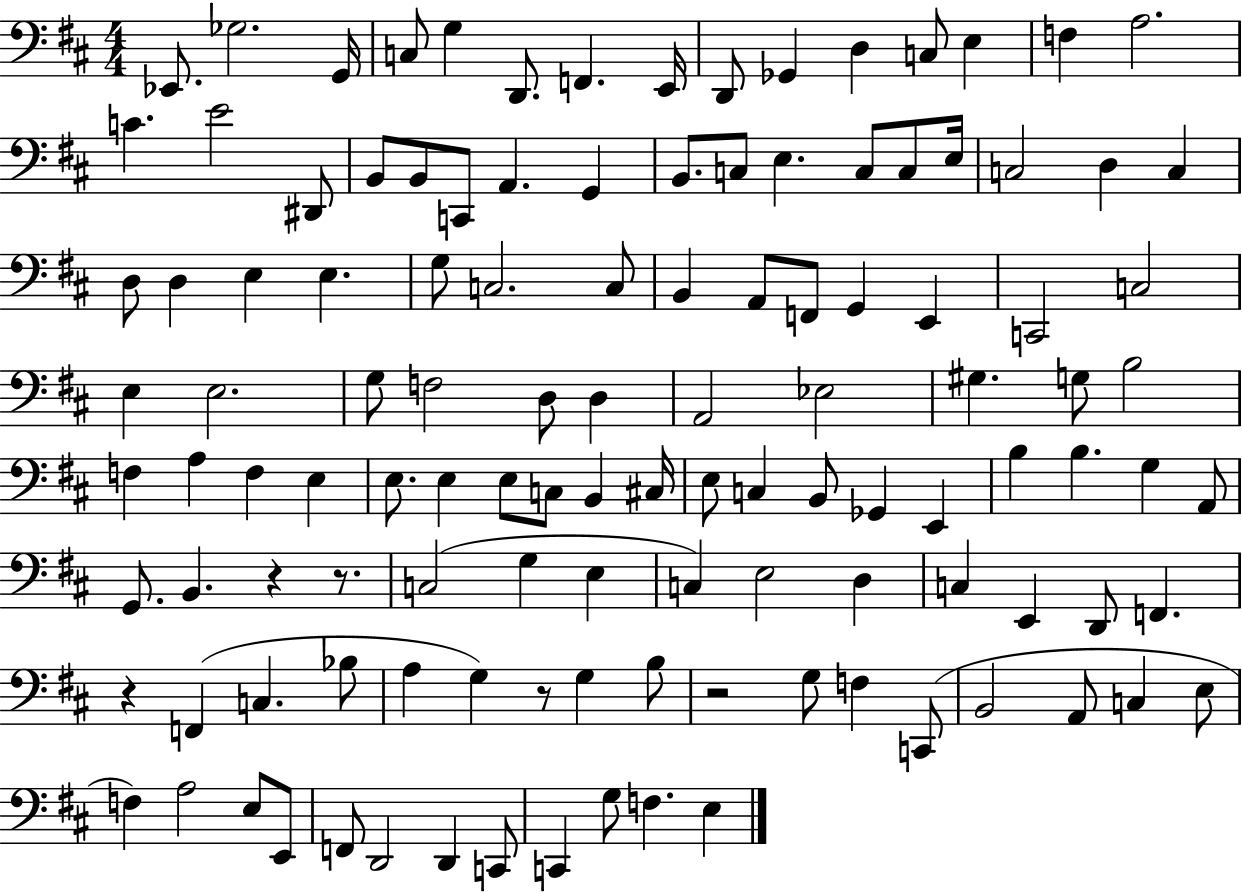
X:1
T:
M:4/4
L:1/8
K:D clef=bass
_E,,3/2 _G,6 =G,,/2 | =C, G,2 D,,3/2 =F,,3 E,,/2 | D,, _G,,2 D,2 =C, E,2 | =F,2 A,6 |
=C3 E4 ^D,, | B,, B,, =C,, A,,3 G,,2 | B,,3/2 =C, E,3 =C, =C, E,/2 | =C,4 D,2 =C,2 |
D, D,2 E,2 E,3 | G, =C,6 =C, | B,,2 A,, =F,, G,,2 E,,2 | =C,,4 =C,4 |
E,2 E,6 | G, =F,4 D, D,2 | A,,4 _E,4 | ^G,3 =G, B,4 |
=F,2 A,2 =F,2 E,2 | E,3/2 E,2 E, =C, B,,2 ^C,/2 | E, =C,2 B,, _G,,2 E,,2 | B,2 B,3 G,2 A,, |
G,,3/2 B,,3 z2 z3/2 | (=C,4 G,2 E,2 | =C,2) E,4 D,2 | =C,2 E,,2 D,, =F,,3 |
z2 (=F,,2 =C,3 _B, | A,2 G,2) z G,2 B, | z4 G, =F,2 (=C,, | B,,4 A,, =C,2 E, |
=F,2) A,4 E, E,, | =F,, D,,4 D,,2 =C,, | =C,,2 G, =F,3 E,2 |]